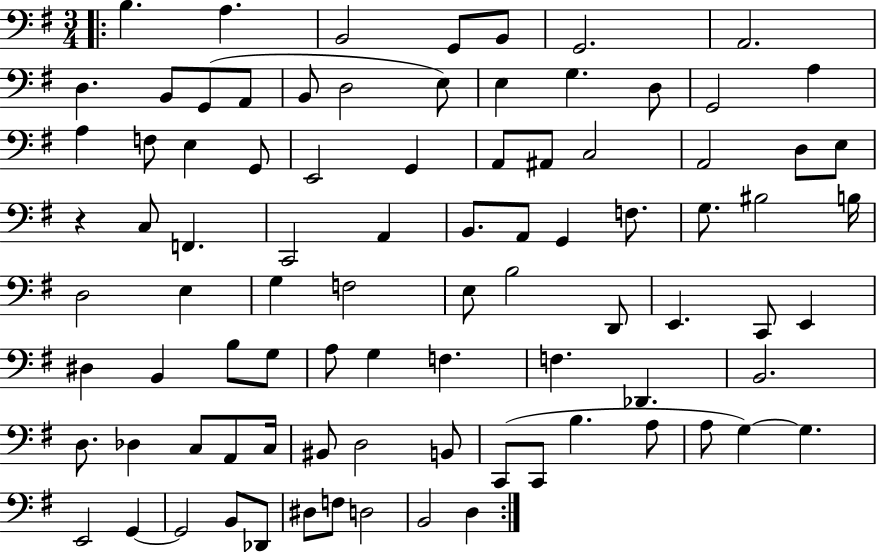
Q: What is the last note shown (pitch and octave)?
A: D3